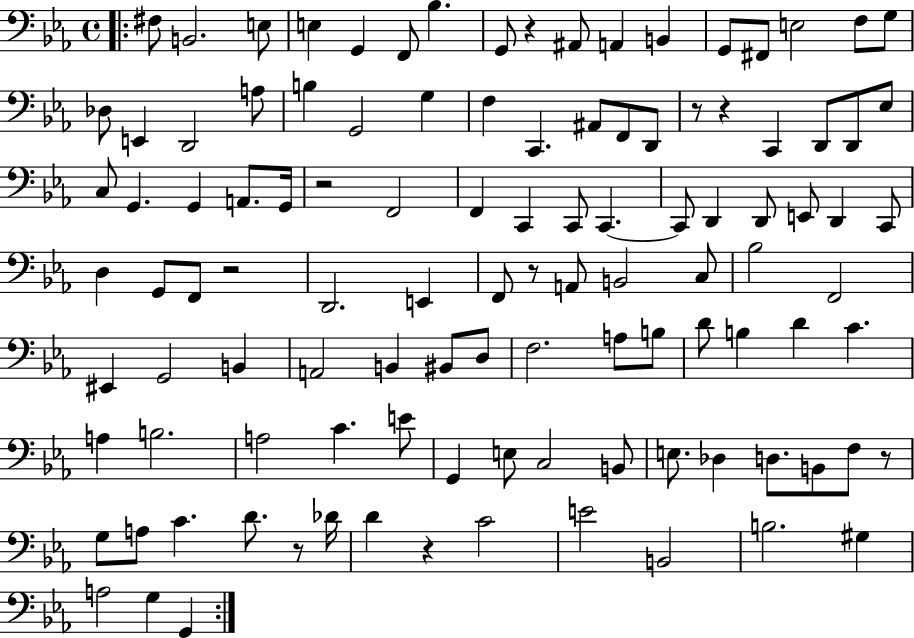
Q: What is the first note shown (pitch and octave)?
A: F#3